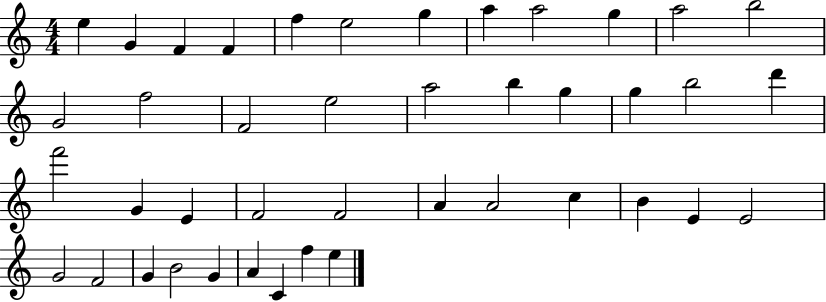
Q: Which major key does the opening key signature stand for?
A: C major